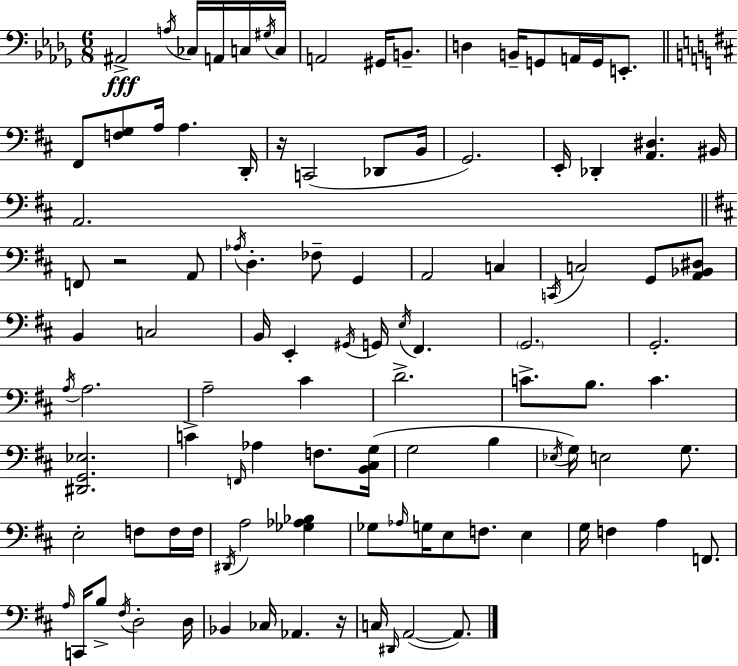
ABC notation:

X:1
T:
M:6/8
L:1/8
K:Bbm clef=bass
!fff!!accent!^A,,4 {/=A,/2} _C,/2 =A,,/2 =C,/2 {/^G,/2} =C,/2 | =A,,4 ^G,,/2 !tenuto!=B,,3/2 | =D,2 !tenuto!=B,,/2 =G,, =A,,/2 =G,,/2 .=E,,3/2 ||
K:D clef=bass
F,, [=F,G,] A,/2 A,3 .D,,/2 | z/2 (=C,,4 _D,, B,,/2 | G,,6) | .E,,/2 ._D,,2 [A,,^D,]3 ^B,,/2 |
A,,6 ||
K:Bm clef=bass
=F,, z4 A,, | {/_A,/2} .D,3 !tenuto!_F, G,,2 | A,,4 =C,2 | {/=C,,/2} =C,4 G,, [A,,_B,,^D,] |
B,,2 =C,4 | B,,/2 .E,,2 {/^G,,/2} =G,,/2 {/E,/2} F,,3 | G,,6 | .G,,6 |
{/A,/2} A,6 | !tenuto!A,4 C2 | !accent!D6 | !accent!=C3/2 B,3/2 =C3 |
[^D,,G,,_E,]6 | !accent!=C2 {=F,,/2} _A,2 =F,3/2 ([B,,^C,G,]/2 | G,4 B,2 | {/_E,/2} G,/2) =E,4 G,3/2 |
.E,4 =F, =F,/2 =F,/2 | {/^D,,/2} A,4 [_G,_A,_B,]2 | _G, {_A,/2} =G,/2 E, =F,3/2 E,2 | G,/2 =F,2 A,2 =F,,3/2 |
{A,/2} =C,,/2 !accent!B, {/F,/2} .D,4 D,/2 | _B,,2 _C,/2 _A,,3 z/2 | =C,/2 {^D,,/2} (A,,4- A,,3/2) |]